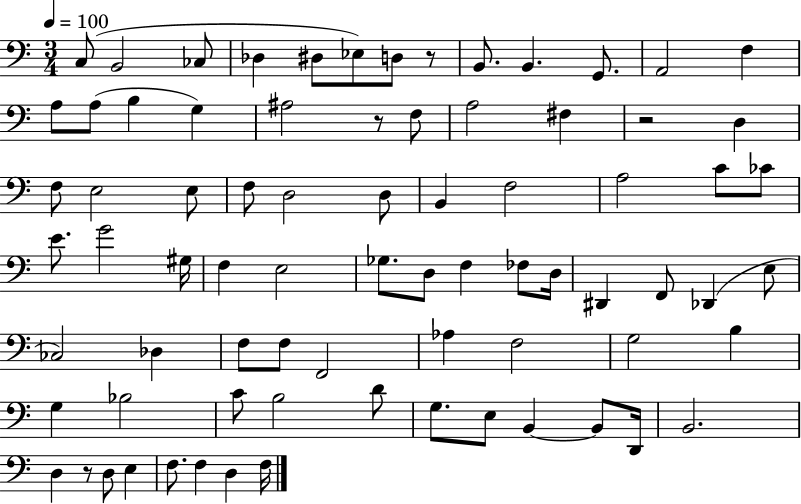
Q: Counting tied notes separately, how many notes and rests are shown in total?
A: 77